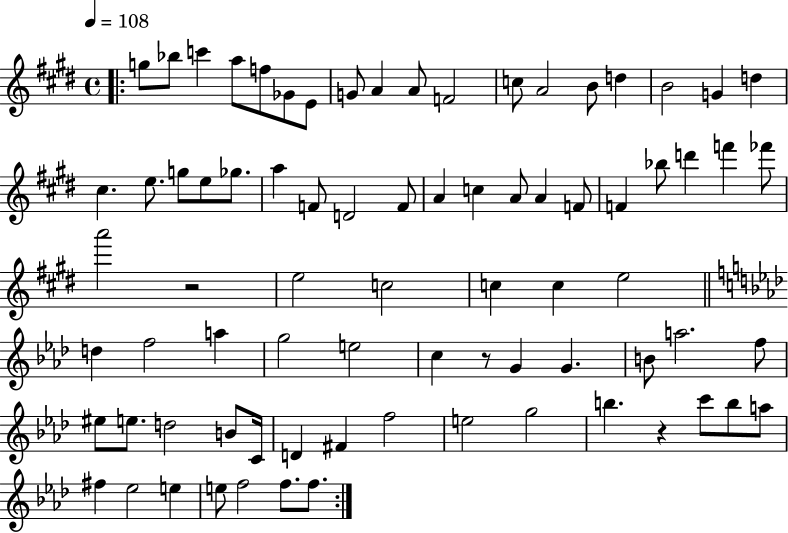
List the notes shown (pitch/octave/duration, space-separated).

G5/e Bb5/e C6/q A5/e F5/e Gb4/e E4/e G4/e A4/q A4/e F4/h C5/e A4/h B4/e D5/q B4/h G4/q D5/q C#5/q. E5/e. G5/e E5/e Gb5/e. A5/q F4/e D4/h F4/e A4/q C5/q A4/e A4/q F4/e F4/q Bb5/e D6/q F6/q Fb6/e A6/h R/h E5/h C5/h C5/q C5/q E5/h D5/q F5/h A5/q G5/h E5/h C5/q R/e G4/q G4/q. B4/e A5/h. F5/e E#5/e E5/e. D5/h B4/e C4/s D4/q F#4/q F5/h E5/h G5/h B5/q. R/q C6/e B5/e A5/e F#5/q Eb5/h E5/q E5/e F5/h F5/e. F5/e.